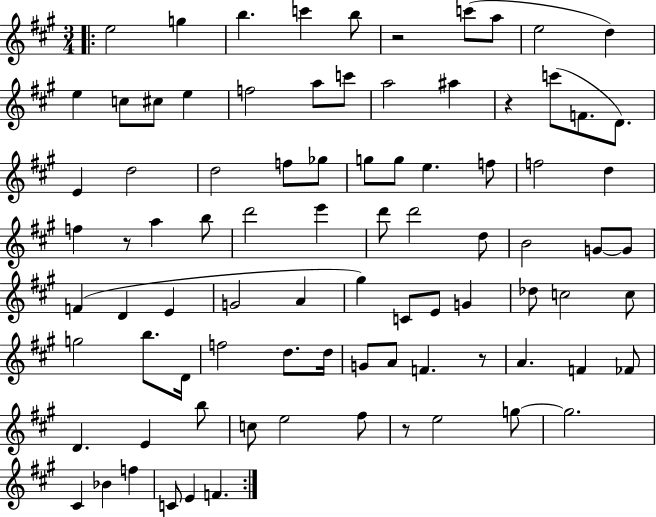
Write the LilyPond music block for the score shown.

{
  \clef treble
  \numericTimeSignature
  \time 3/4
  \key a \major
  \repeat volta 2 { \bar ".|:" e''2 g''4 | b''4. c'''4 b''8 | r2 c'''8( a''8 | e''2 d''4) | \break e''4 c''8 cis''8 e''4 | f''2 a''8 c'''8 | a''2 ais''4 | r4 c'''8( f'8. d'8.) | \break e'4 d''2 | d''2 f''8 ges''8 | g''8 g''8 e''4. f''8 | f''2 d''4 | \break f''4 r8 a''4 b''8 | d'''2 e'''4 | d'''8 d'''2 d''8 | b'2 g'8~ g'8 | \break f'4( d'4 e'4 | g'2 a'4 | gis''4) c'8 e'8 g'4 | des''8 c''2 c''8 | \break g''2 b''8. d'16 | f''2 d''8. d''16 | g'8 a'8 f'4. r8 | a'4. f'4 fes'8 | \break d'4. e'4 b''8 | c''8 e''2 fis''8 | r8 e''2 g''8~ | g''2. | \break cis'4 bes'4 f''4 | c'8 e'4 f'4. | }
}